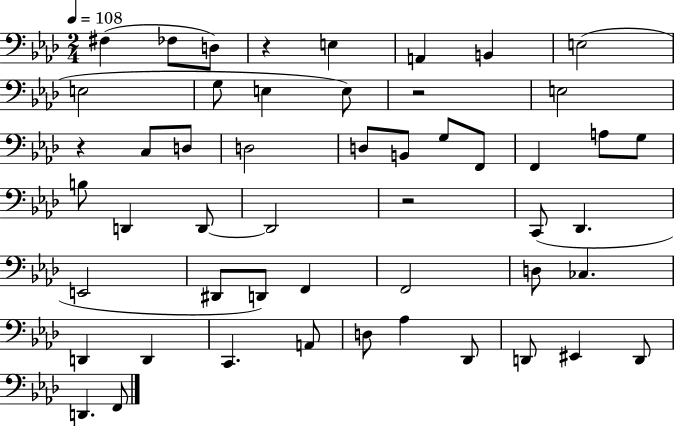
F#3/q Fb3/e D3/e R/q E3/q A2/q B2/q E3/h E3/h G3/e E3/q E3/e R/h E3/h R/q C3/e D3/e D3/h D3/e B2/e G3/e F2/e F2/q A3/e G3/e B3/e D2/q D2/e D2/h R/h C2/e Db2/q. E2/h D#2/e D2/e F2/q F2/h D3/e Cb3/q. D2/q D2/q C2/q. A2/e D3/e Ab3/q Db2/e D2/e E#2/q D2/e D2/q. F2/e